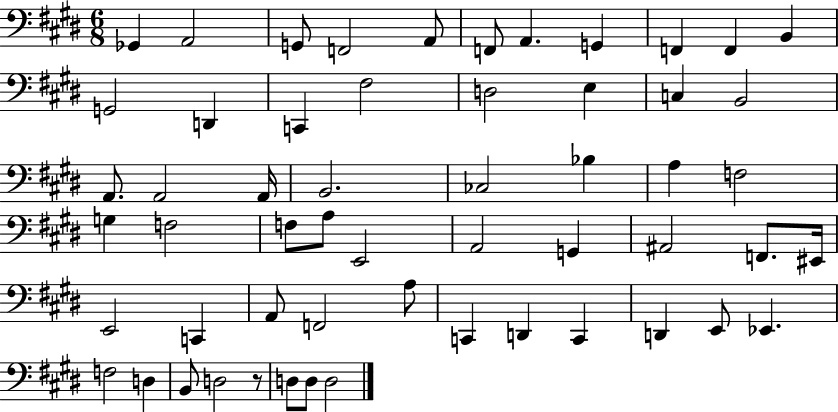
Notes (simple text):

Gb2/q A2/h G2/e F2/h A2/e F2/e A2/q. G2/q F2/q F2/q B2/q G2/h D2/q C2/q F#3/h D3/h E3/q C3/q B2/h A2/e. A2/h A2/s B2/h. Cb3/h Bb3/q A3/q F3/h G3/q F3/h F3/e A3/e E2/h A2/h G2/q A#2/h F2/e. E#2/s E2/h C2/q A2/e F2/h A3/e C2/q D2/q C2/q D2/q E2/e Eb2/q. F3/h D3/q B2/e D3/h R/e D3/e D3/e D3/h